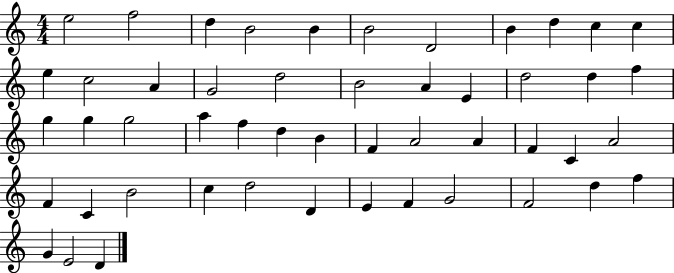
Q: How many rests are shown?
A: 0